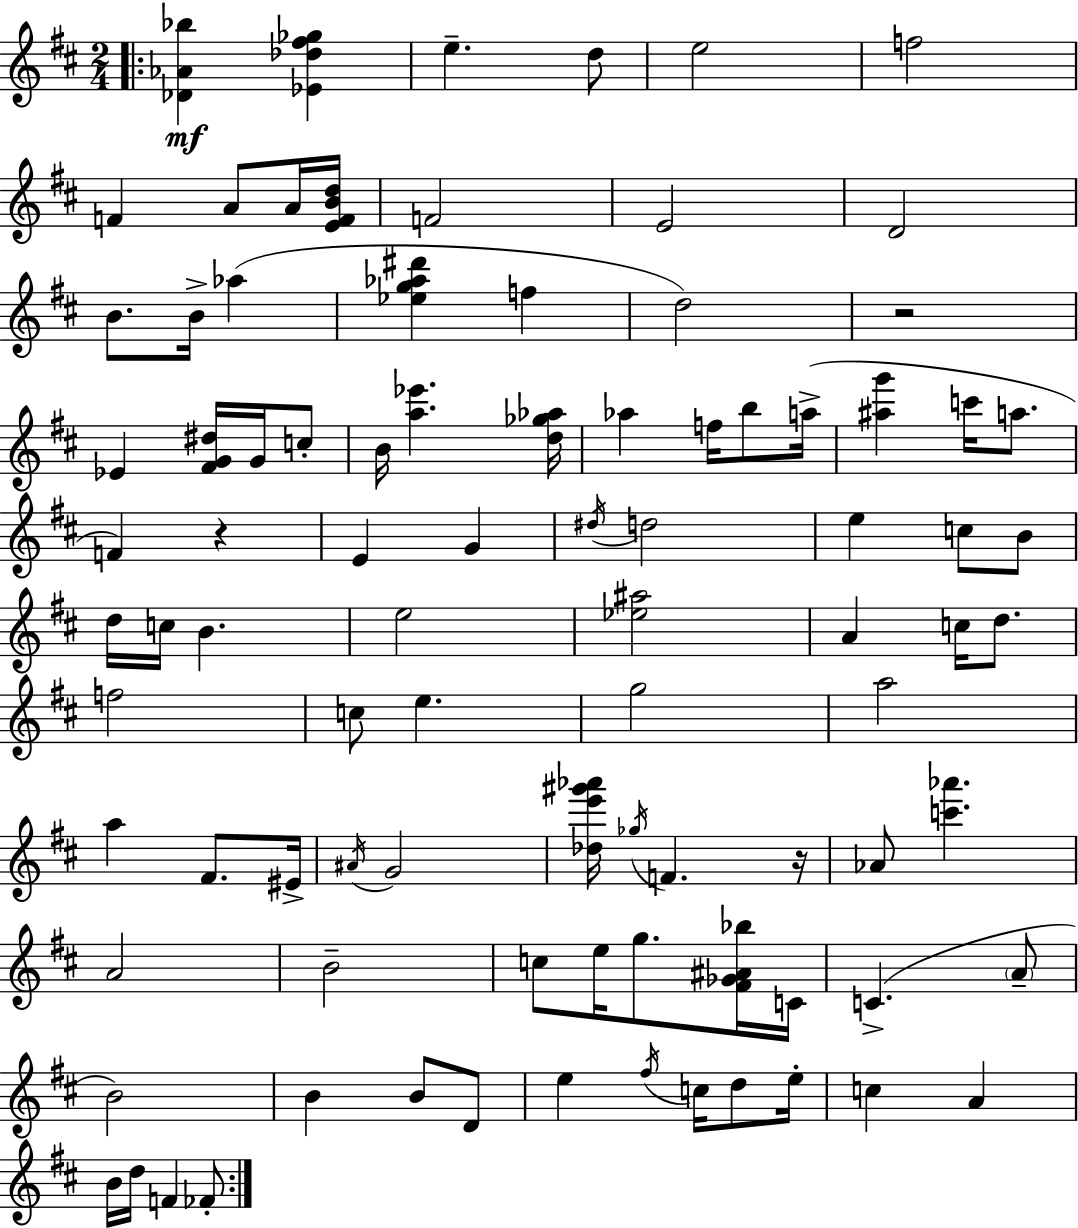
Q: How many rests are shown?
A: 3